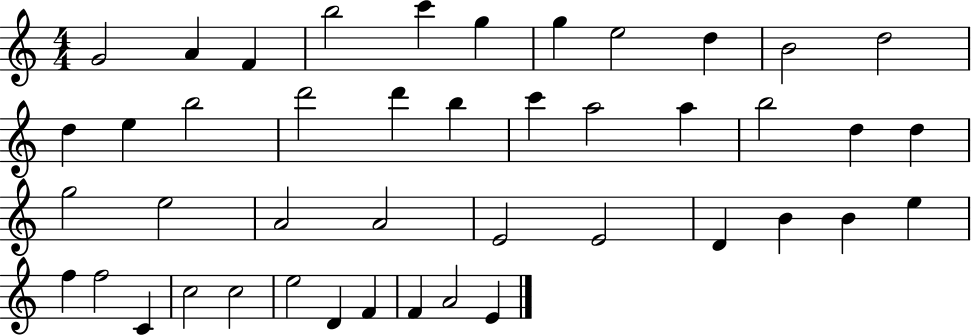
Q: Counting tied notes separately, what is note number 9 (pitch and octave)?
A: D5